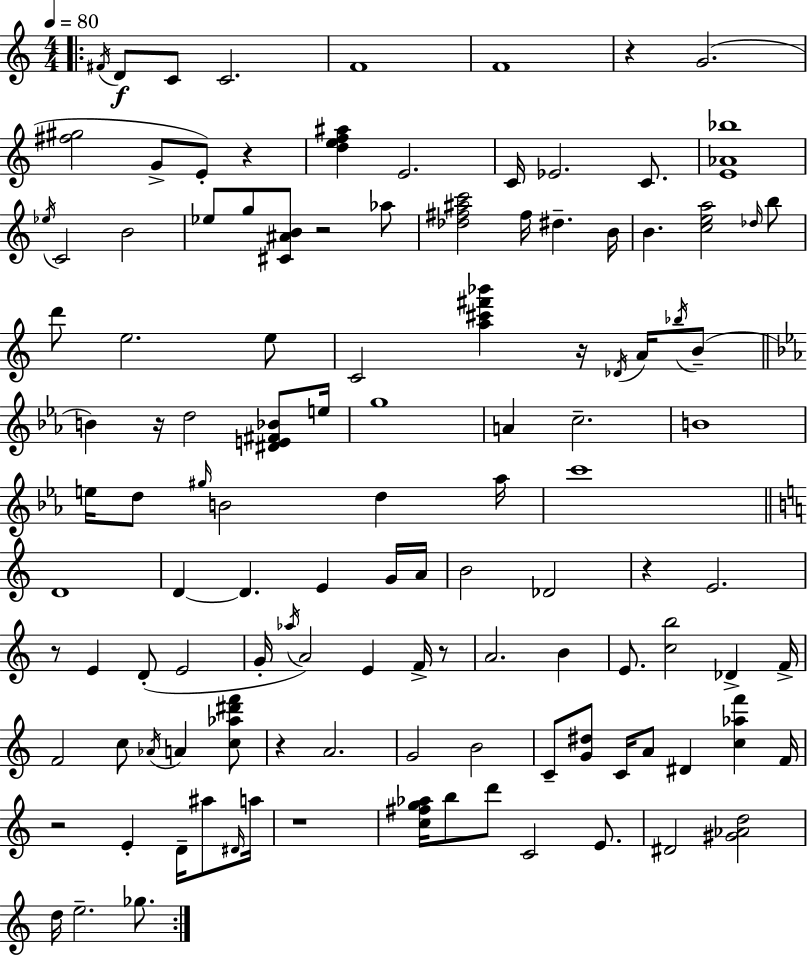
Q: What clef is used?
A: treble